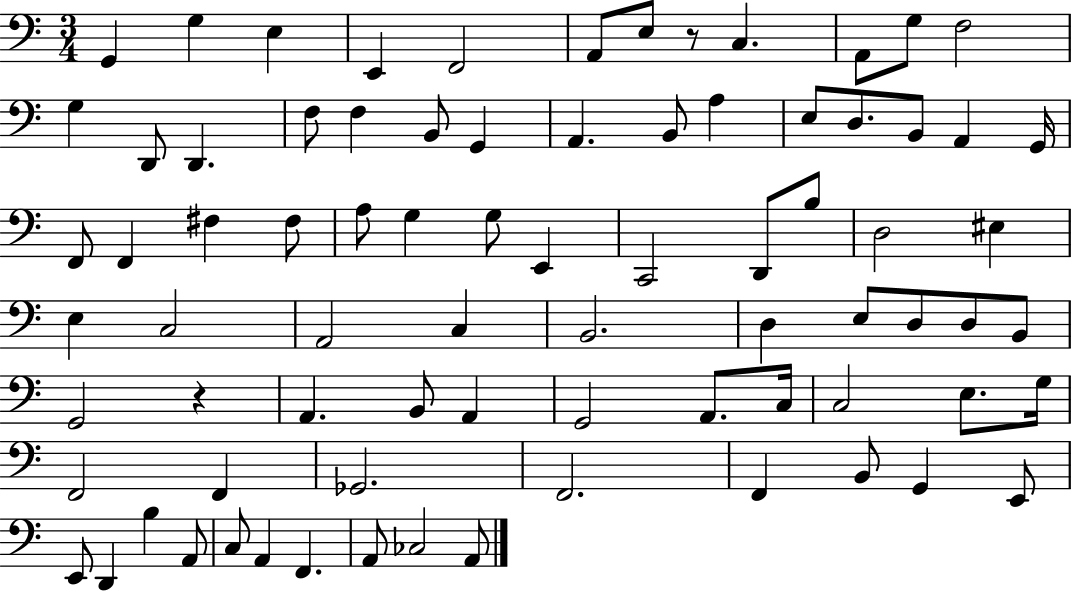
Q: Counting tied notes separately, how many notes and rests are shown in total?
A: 79